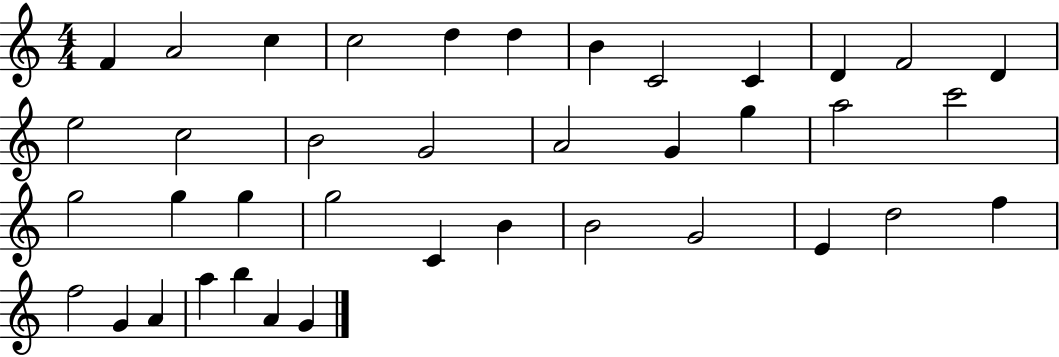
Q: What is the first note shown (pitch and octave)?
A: F4